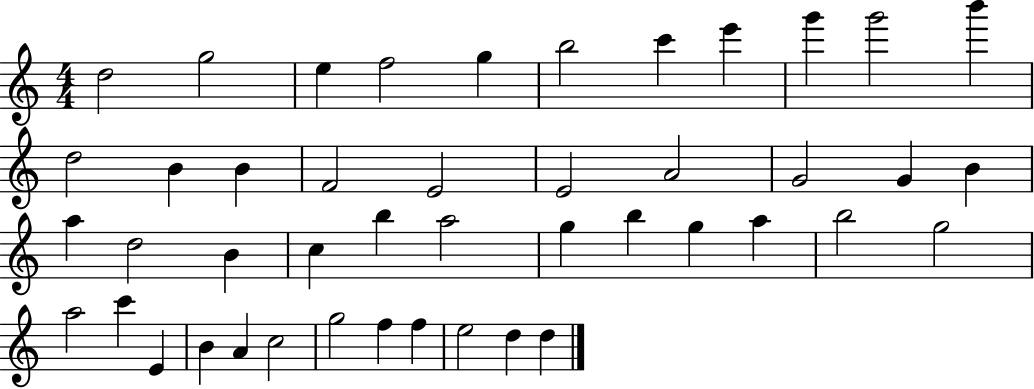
X:1
T:
M:4/4
L:1/8
K:C
d4 g4 | e2 f4 g2 | b4 c'2 e'2 | g'2 g'4 b'2 |
d4 B2 B2 | F4 E4 | E4 A4 | G4 G2 B2 |
a2 d4 B2 | c2 b2 a4 | g2 b2 g2 a2 | b4 g4 |
a4 c'2 E2 | B2 A2 c4 | g4 f2 f2 | e4 d2 d2 |]